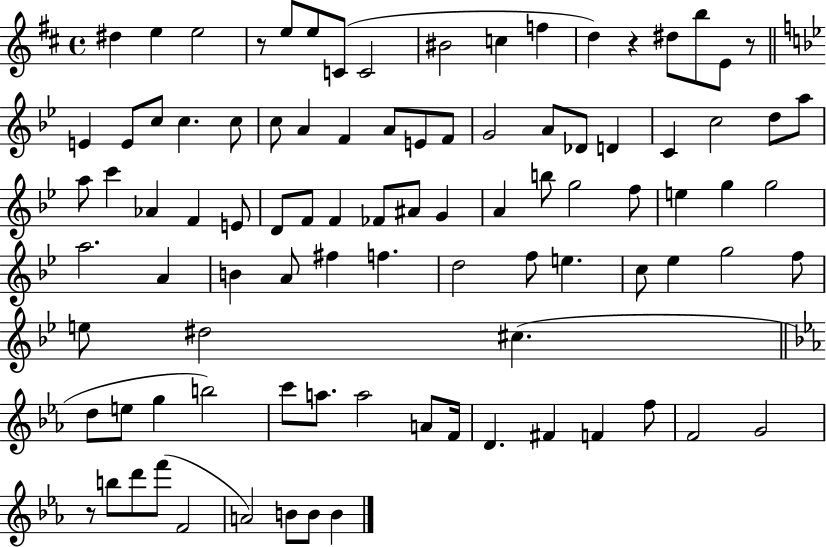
{
  \clef treble
  \time 4/4
  \defaultTimeSignature
  \key d \major
  dis''4 e''4 e''2 | r8 e''8 e''8 c'8( c'2 | bis'2 c''4 f''4 | d''4) r4 dis''8 b''8 e'8 r8 | \break \bar "||" \break \key bes \major e'4 e'8 c''8 c''4. c''8 | c''8 a'4 f'4 a'8 e'8 f'8 | g'2 a'8 des'8 d'4 | c'4 c''2 d''8 a''8 | \break a''8 c'''4 aes'4 f'4 e'8 | d'8 f'8 f'4 fes'8 ais'8 g'4 | a'4 b''8 g''2 f''8 | e''4 g''4 g''2 | \break a''2. a'4 | b'4 a'8 fis''4 f''4. | d''2 f''8 e''4. | c''8 ees''4 g''2 f''8 | \break e''8 dis''2 cis''4.( | \bar "||" \break \key ees \major d''8 e''8 g''4 b''2) | c'''8 a''8. a''2 a'8 f'16 | d'4. fis'4 f'4 f''8 | f'2 g'2 | \break r8 b''8 d'''8 f'''8( f'2 | a'2) b'8 b'8 b'4 | \bar "|."
}